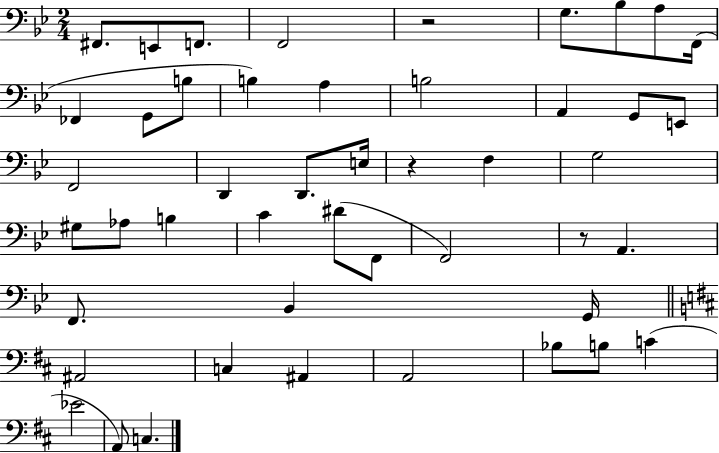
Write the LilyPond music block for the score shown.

{
  \clef bass
  \numericTimeSignature
  \time 2/4
  \key bes \major
  fis,8. e,8 f,8. | f,2 | r2 | g8. bes8 a8 f,16( | \break fes,4 g,8 b8 | b4) a4 | b2 | a,4 g,8 e,8 | \break f,2 | d,4 d,8. e16 | r4 f4 | g2 | \break gis8 aes8 b4 | c'4 dis'8( f,8 | f,2) | r8 a,4. | \break f,8. bes,4 g,16 | \bar "||" \break \key b \minor ais,2 | c4 ais,4 | a,2 | bes8 b8 c'4( | \break ees'2 | a,8) c4. | \bar "|."
}